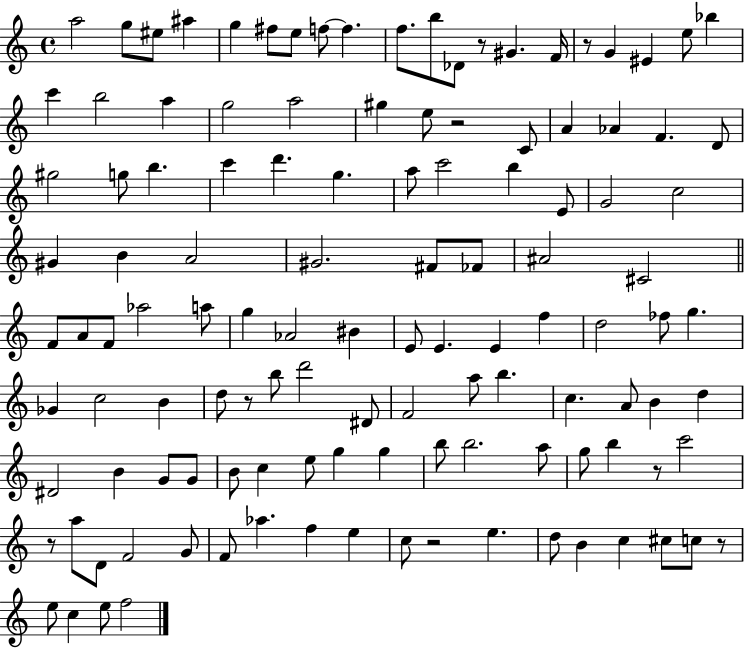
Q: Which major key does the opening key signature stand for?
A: C major